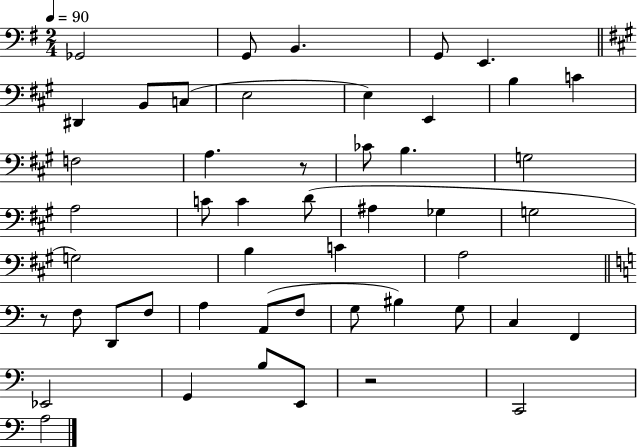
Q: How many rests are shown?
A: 3